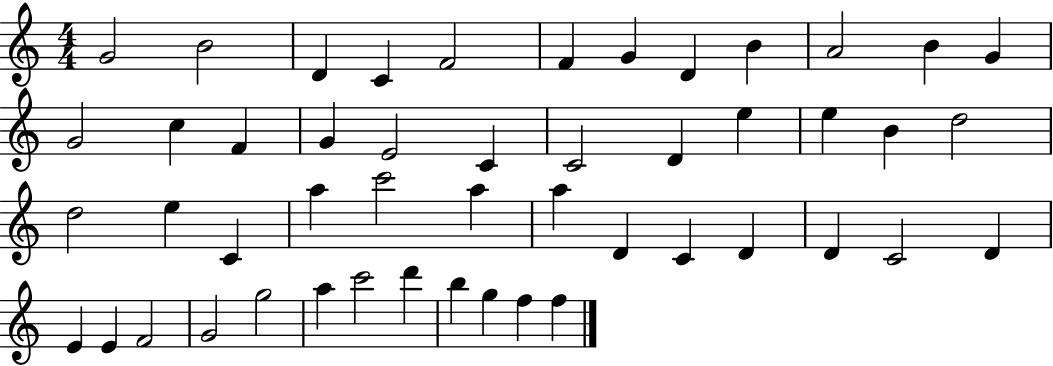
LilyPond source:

{
  \clef treble
  \numericTimeSignature
  \time 4/4
  \key c \major
  g'2 b'2 | d'4 c'4 f'2 | f'4 g'4 d'4 b'4 | a'2 b'4 g'4 | \break g'2 c''4 f'4 | g'4 e'2 c'4 | c'2 d'4 e''4 | e''4 b'4 d''2 | \break d''2 e''4 c'4 | a''4 c'''2 a''4 | a''4 d'4 c'4 d'4 | d'4 c'2 d'4 | \break e'4 e'4 f'2 | g'2 g''2 | a''4 c'''2 d'''4 | b''4 g''4 f''4 f''4 | \break \bar "|."
}